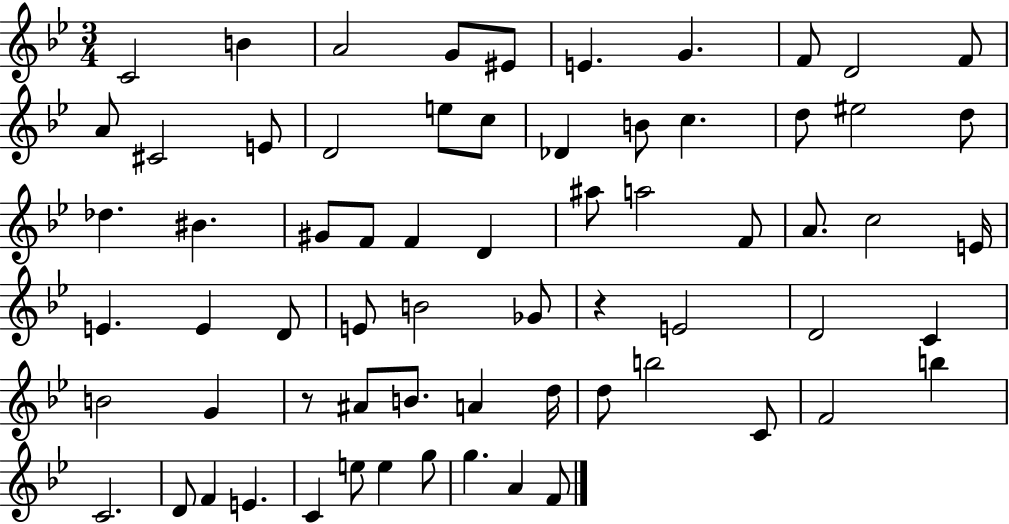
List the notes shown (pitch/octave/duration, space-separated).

C4/h B4/q A4/h G4/e E#4/e E4/q. G4/q. F4/e D4/h F4/e A4/e C#4/h E4/e D4/h E5/e C5/e Db4/q B4/e C5/q. D5/e E#5/h D5/e Db5/q. B#4/q. G#4/e F4/e F4/q D4/q A#5/e A5/h F4/e A4/e. C5/h E4/s E4/q. E4/q D4/e E4/e B4/h Gb4/e R/q E4/h D4/h C4/q B4/h G4/q R/e A#4/e B4/e. A4/q D5/s D5/e B5/h C4/e F4/h B5/q C4/h. D4/e F4/q E4/q. C4/q E5/e E5/q G5/e G5/q. A4/q F4/e